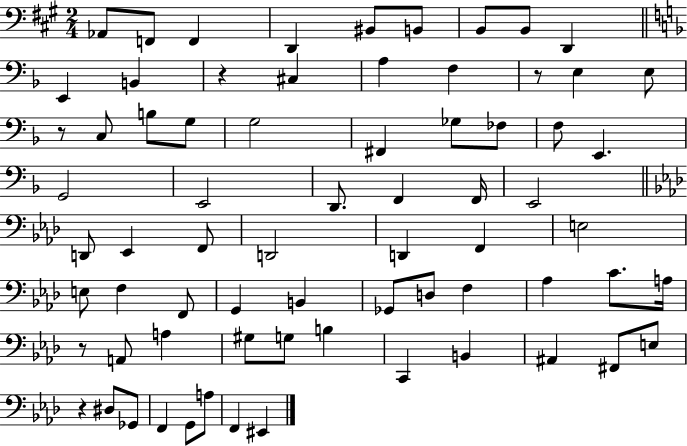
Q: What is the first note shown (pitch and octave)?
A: Ab2